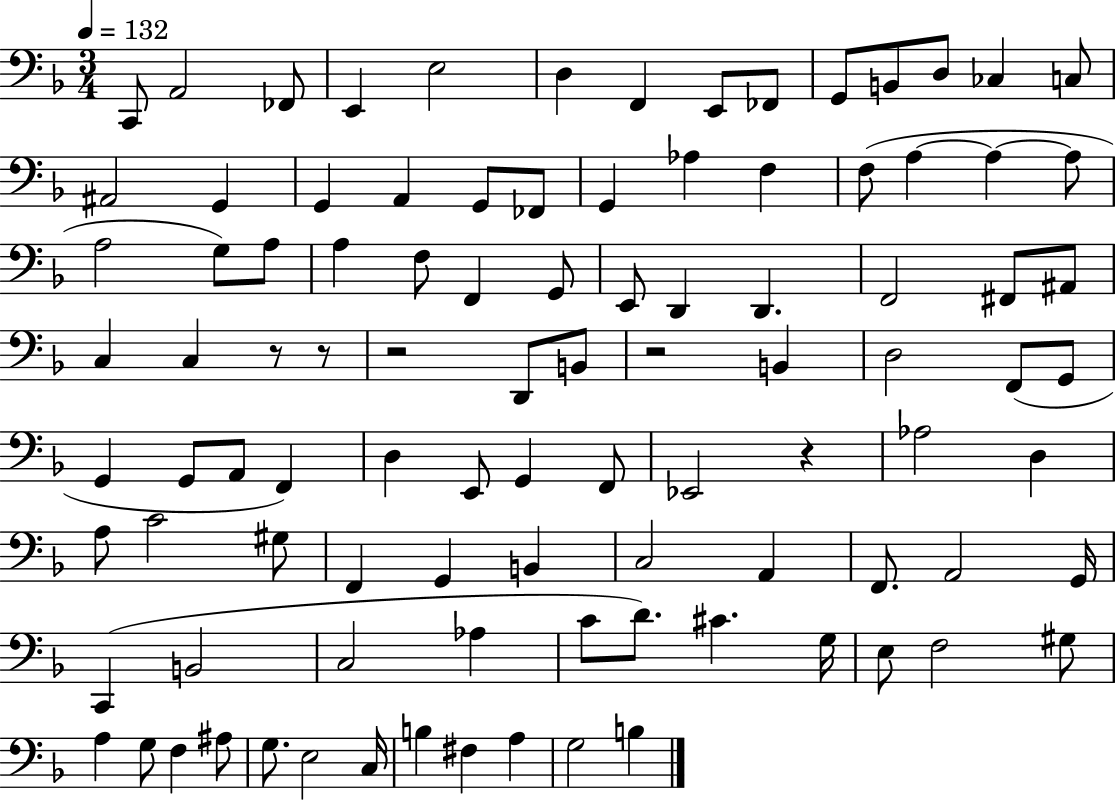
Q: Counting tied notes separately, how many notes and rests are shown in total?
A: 98